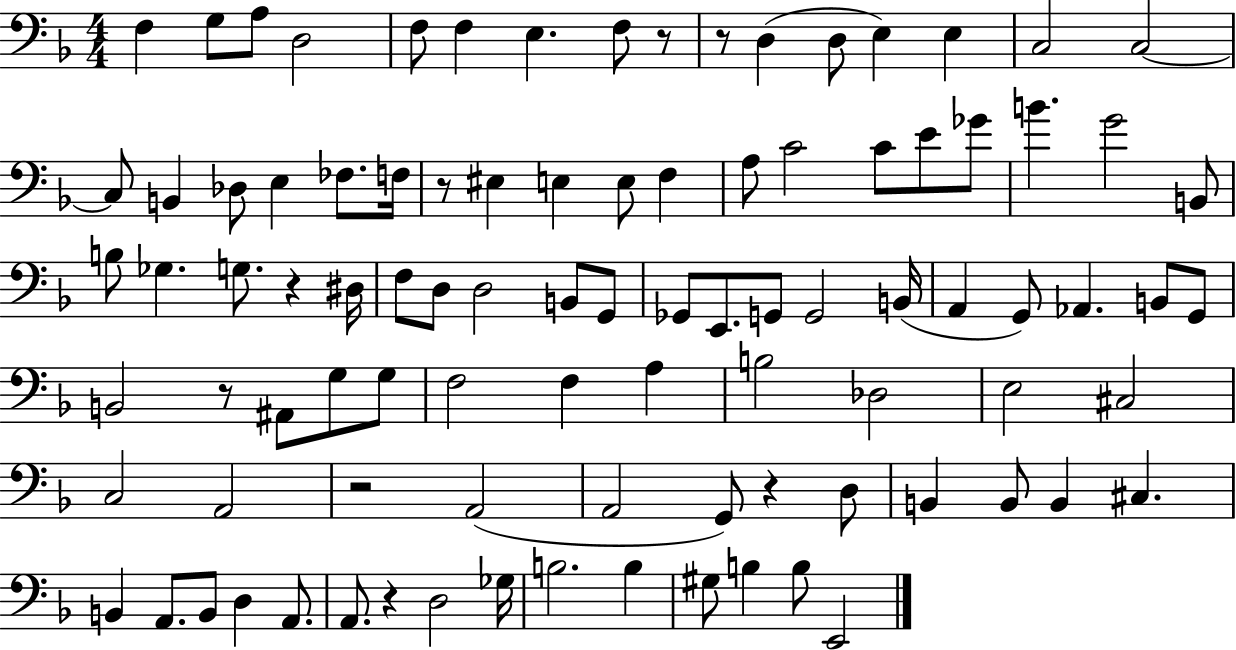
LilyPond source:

{
  \clef bass
  \numericTimeSignature
  \time 4/4
  \key f \major
  f4 g8 a8 d2 | f8 f4 e4. f8 r8 | r8 d4( d8 e4) e4 | c2 c2~ | \break c8 b,4 des8 e4 fes8. f16 | r8 eis4 e4 e8 f4 | a8 c'2 c'8 e'8 ges'8 | b'4. g'2 b,8 | \break b8 ges4. g8. r4 dis16 | f8 d8 d2 b,8 g,8 | ges,8 e,8. g,8 g,2 b,16( | a,4 g,8) aes,4. b,8 g,8 | \break b,2 r8 ais,8 g8 g8 | f2 f4 a4 | b2 des2 | e2 cis2 | \break c2 a,2 | r2 a,2( | a,2 g,8) r4 d8 | b,4 b,8 b,4 cis4. | \break b,4 a,8. b,8 d4 a,8. | a,8. r4 d2 ges16 | b2. b4 | gis8 b4 b8 e,2 | \break \bar "|."
}